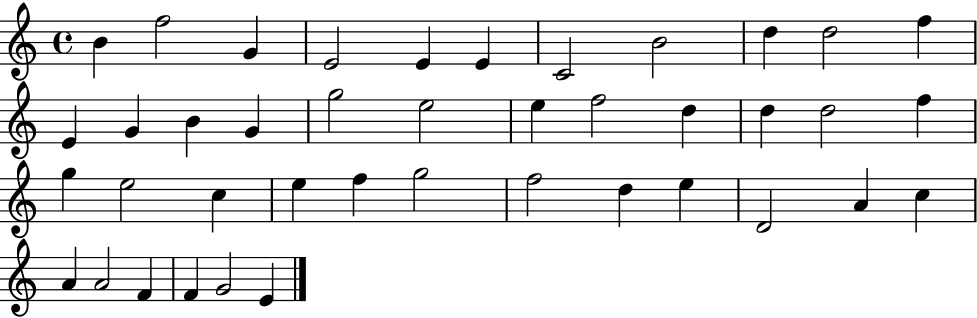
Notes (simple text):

B4/q F5/h G4/q E4/h E4/q E4/q C4/h B4/h D5/q D5/h F5/q E4/q G4/q B4/q G4/q G5/h E5/h E5/q F5/h D5/q D5/q D5/h F5/q G5/q E5/h C5/q E5/q F5/q G5/h F5/h D5/q E5/q D4/h A4/q C5/q A4/q A4/h F4/q F4/q G4/h E4/q